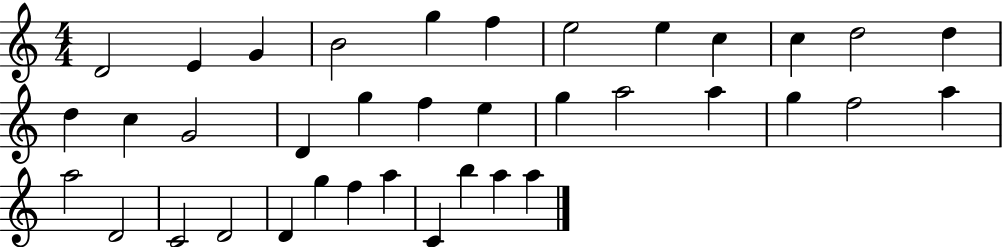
D4/h E4/q G4/q B4/h G5/q F5/q E5/h E5/q C5/q C5/q D5/h D5/q D5/q C5/q G4/h D4/q G5/q F5/q E5/q G5/q A5/h A5/q G5/q F5/h A5/q A5/h D4/h C4/h D4/h D4/q G5/q F5/q A5/q C4/q B5/q A5/q A5/q